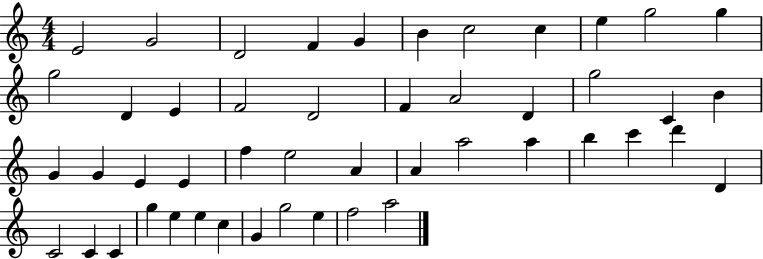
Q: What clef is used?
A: treble